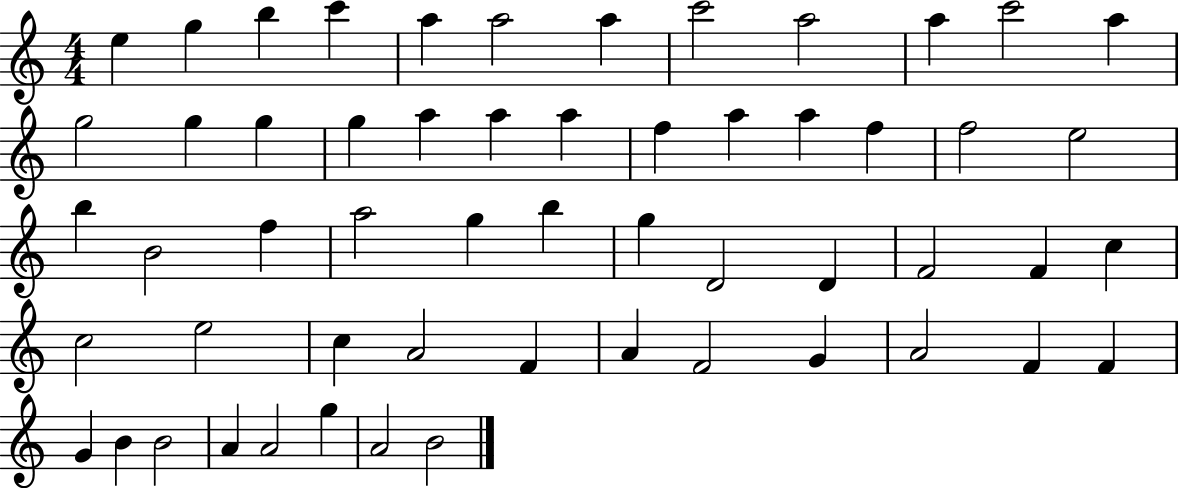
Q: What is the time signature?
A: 4/4